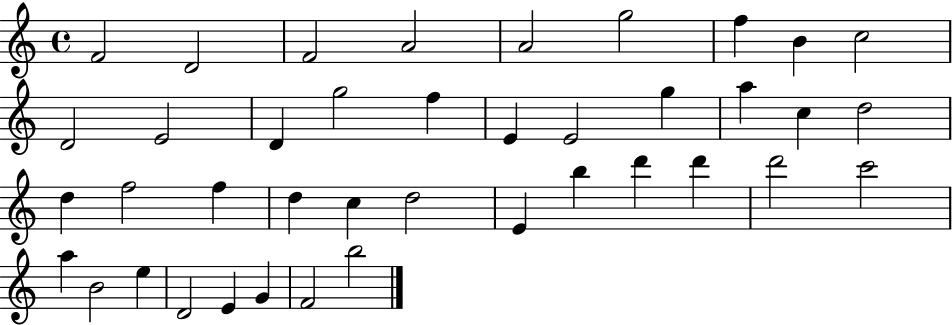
X:1
T:
M:C
L:1/8
K:C
F4 D4 | F4 A4 | A4 g4 | f2 B2 c4 |
D4 E4 | D2 g4 f2 | E2 E4 g2 | a2 c2 d4 |
d2 f4 f2 | d2 c2 d4 | E2 b2 d'2 d'2 | d'4 c'4 |
a2 B4 e2 | D4 E2 G2 | F4 b4 |]